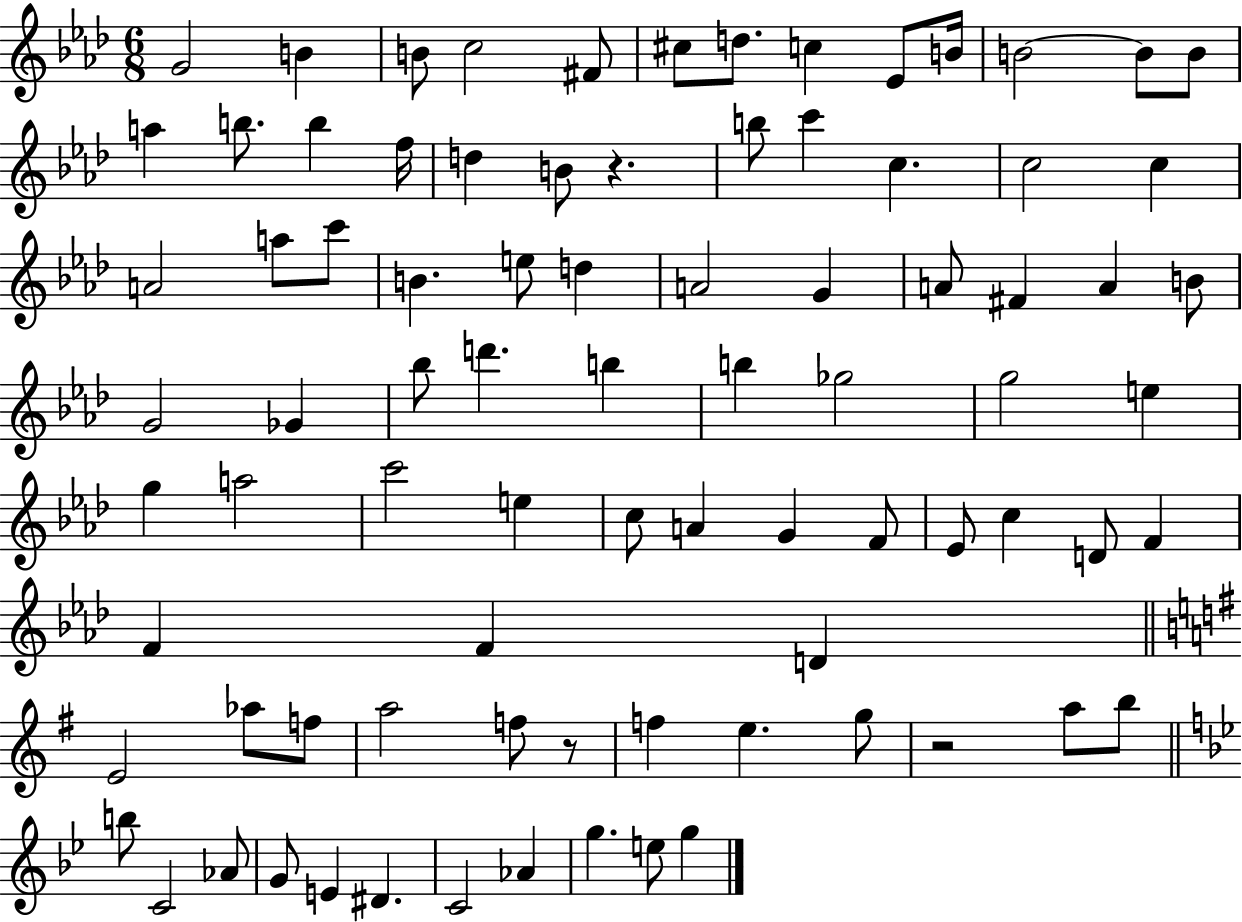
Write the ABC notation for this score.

X:1
T:
M:6/8
L:1/8
K:Ab
G4 =B2 | =B c4 ^F | ^c =d3/2 =c2 E =B/2 | =B4- =B =B |
=a2 =b3/2 =b2 f/2 | =d2 =B z3 | =b c'2 c3 | c4 c2 |
=A4 =a c' | =B3 =e =d2 | =A4 G2 | =A ^F2 =A2 =B |
G4 _G2 | b =d'3 =b2 | =b2 _g4 | g4 =e2 |
g2 =a4 | c'4 =e2 | c =A2 G2 F | E c2 =D F2 |
F2 F2 =D2 ||
K:G
E4 _a =f | a4 =f z | =f2 e3 g | z4 a b ||
K:Bb
=b C4 _A | G =E2 ^D3 | C4 _A2 | g3 =e g2 |]